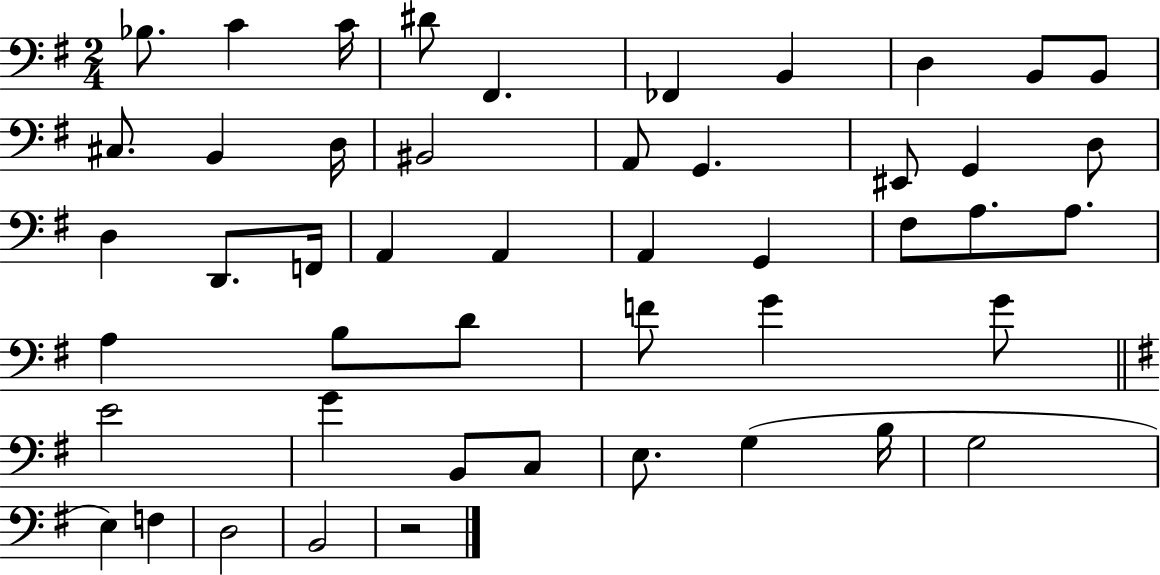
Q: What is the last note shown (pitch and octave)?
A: B2